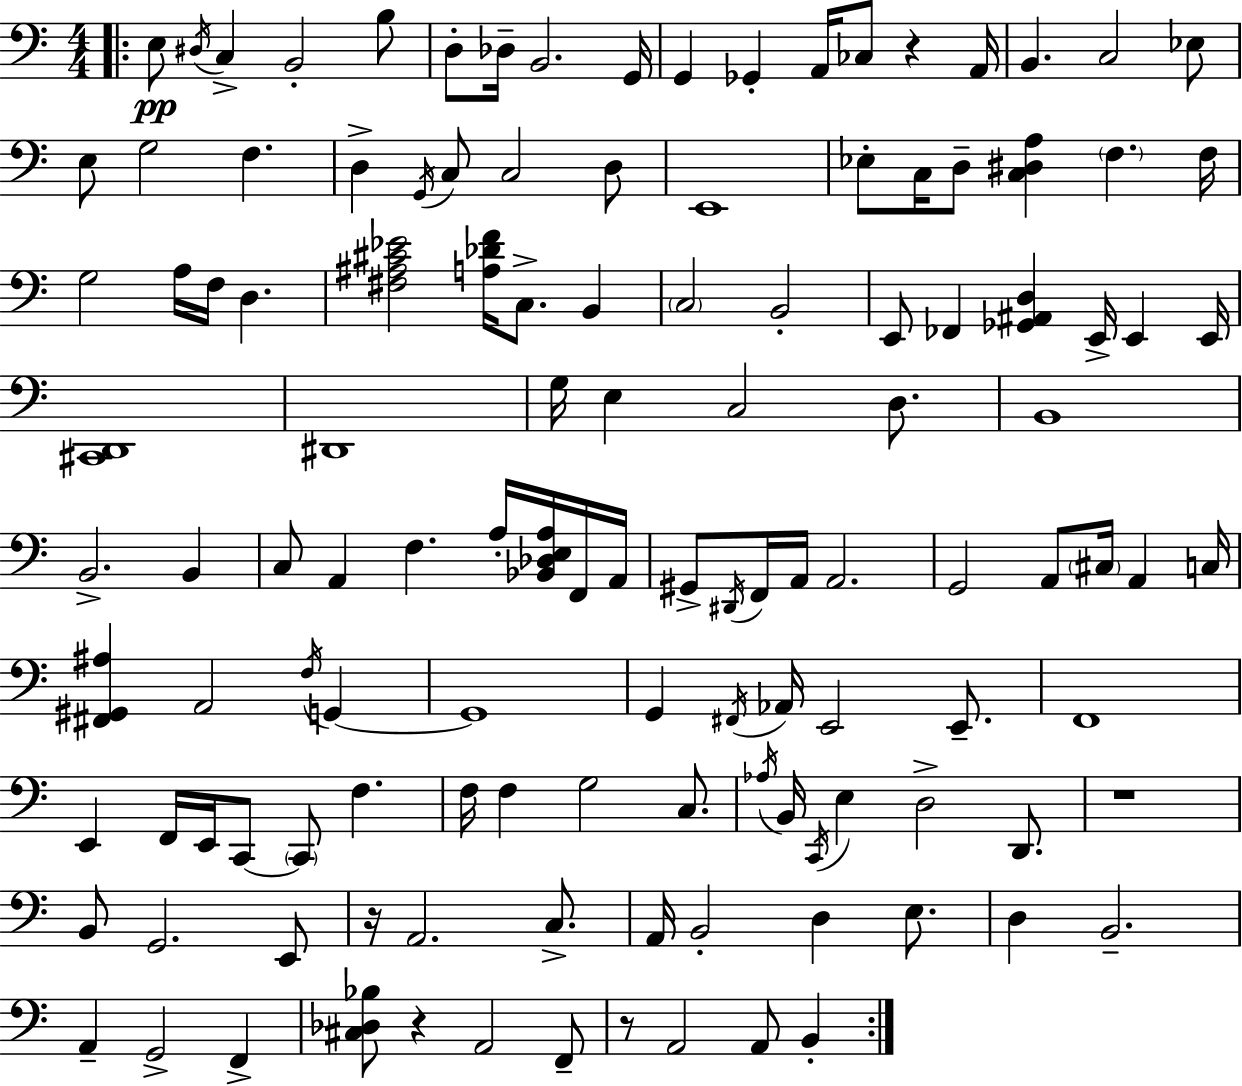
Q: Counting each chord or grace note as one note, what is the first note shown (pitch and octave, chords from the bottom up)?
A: E3